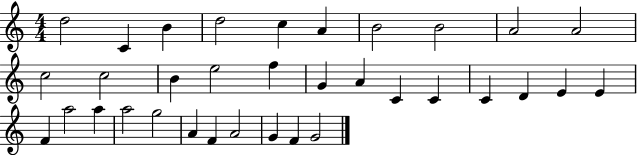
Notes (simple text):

D5/h C4/q B4/q D5/h C5/q A4/q B4/h B4/h A4/h A4/h C5/h C5/h B4/q E5/h F5/q G4/q A4/q C4/q C4/q C4/q D4/q E4/q E4/q F4/q A5/h A5/q A5/h G5/h A4/q F4/q A4/h G4/q F4/q G4/h